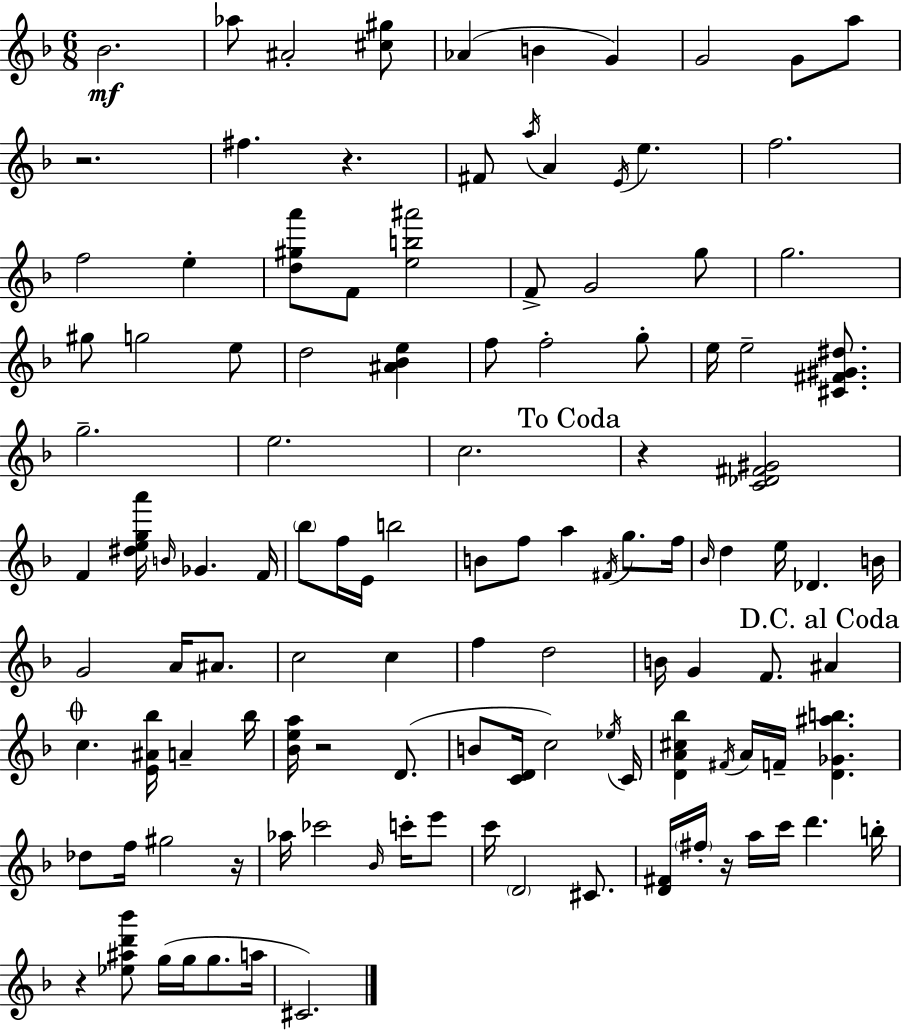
Bb4/h. Ab5/e A#4/h [C#5,G#5]/e Ab4/q B4/q G4/q G4/h G4/e A5/e R/h. F#5/q. R/q. F#4/e {A5/s} A4/q {E4/s} E5/q. F5/h. F5/h E5/q [D5,G#5,A6]/e F4/e [E5,B5,A#6]/h F4/e G4/h G5/e G5/h. G#5/e G5/h E5/e D5/h [A#4,Bb4,E5]/q F5/e F5/h G5/e E5/s E5/h [C#4,F#4,G#4,D#5]/e. G5/h. E5/h. C5/h. R/q [C4,Db4,F#4,G#4]/h F4/q [D#5,E5,G5,A6]/s {B4/s} Gb4/q. F4/s Bb5/e F5/s E4/s B5/h B4/e F5/e A5/q {F#4/s} G5/e. F5/s {Bb4/s} D5/q E5/s Db4/q. B4/s G4/h A4/s A#4/e. C5/h C5/q F5/q D5/h B4/s G4/q F4/e. A#4/q C5/q. [E4,A#4,Bb5]/s A4/q Bb5/s [Bb4,E5,A5]/s R/h D4/e. B4/e [C4,D4]/s C5/h {Eb5/s} C4/s [D4,A4,C#5,Bb5]/q {F#4/s} A4/s F4/s [D4,Gb4,A#5,B5]/q. Db5/e F5/s G#5/h R/s Ab5/s Cb6/h {Bb4/s} C6/s E6/e C6/s D4/h C#4/e. [D4,F#4]/s F#5/s R/s A5/s C6/s D6/q. B5/s R/q [Eb5,A#5,D6,Bb6]/e G5/s G5/s G5/e. A5/s C#4/h.